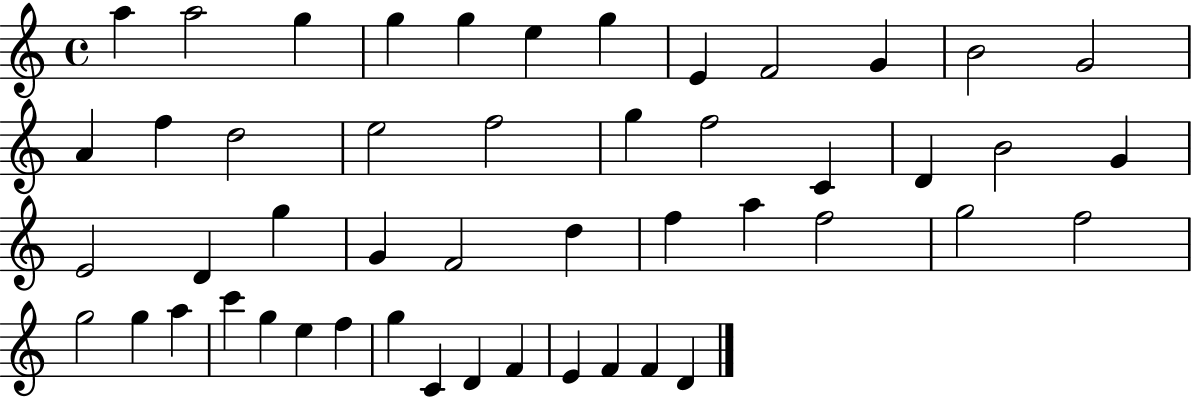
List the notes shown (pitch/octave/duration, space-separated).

A5/q A5/h G5/q G5/q G5/q E5/q G5/q E4/q F4/h G4/q B4/h G4/h A4/q F5/q D5/h E5/h F5/h G5/q F5/h C4/q D4/q B4/h G4/q E4/h D4/q G5/q G4/q F4/h D5/q F5/q A5/q F5/h G5/h F5/h G5/h G5/q A5/q C6/q G5/q E5/q F5/q G5/q C4/q D4/q F4/q E4/q F4/q F4/q D4/q